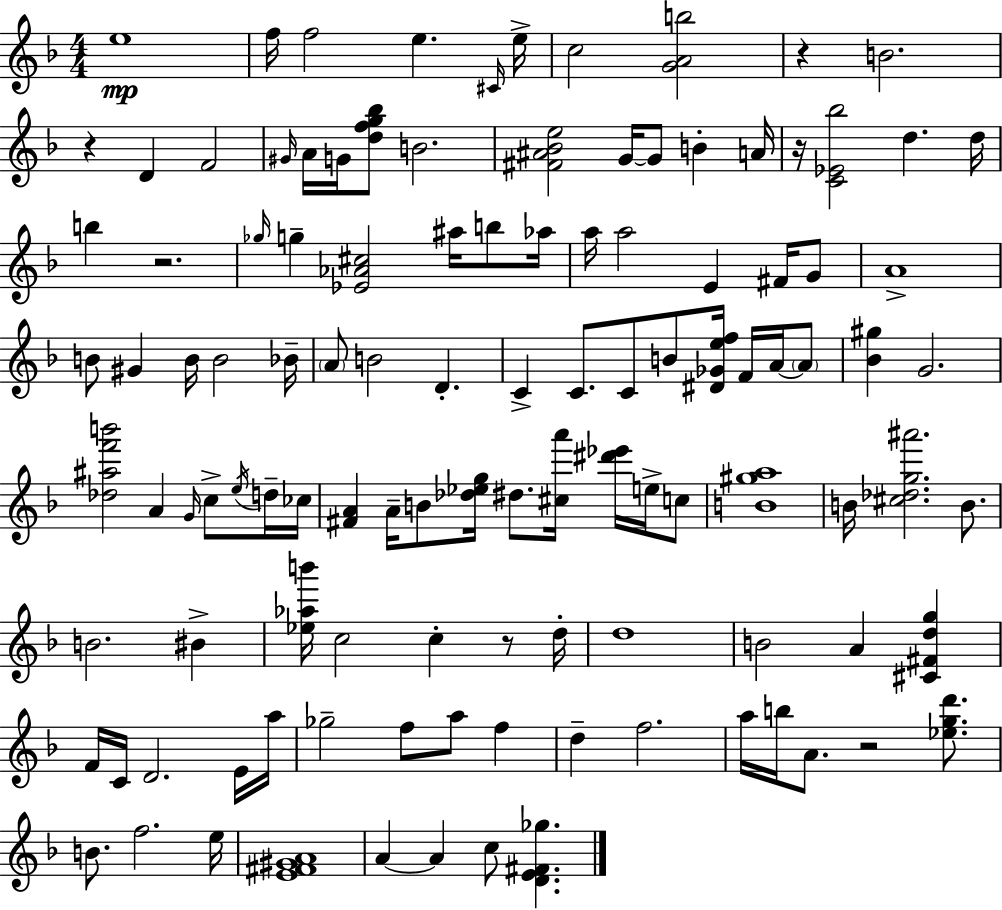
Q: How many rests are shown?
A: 6